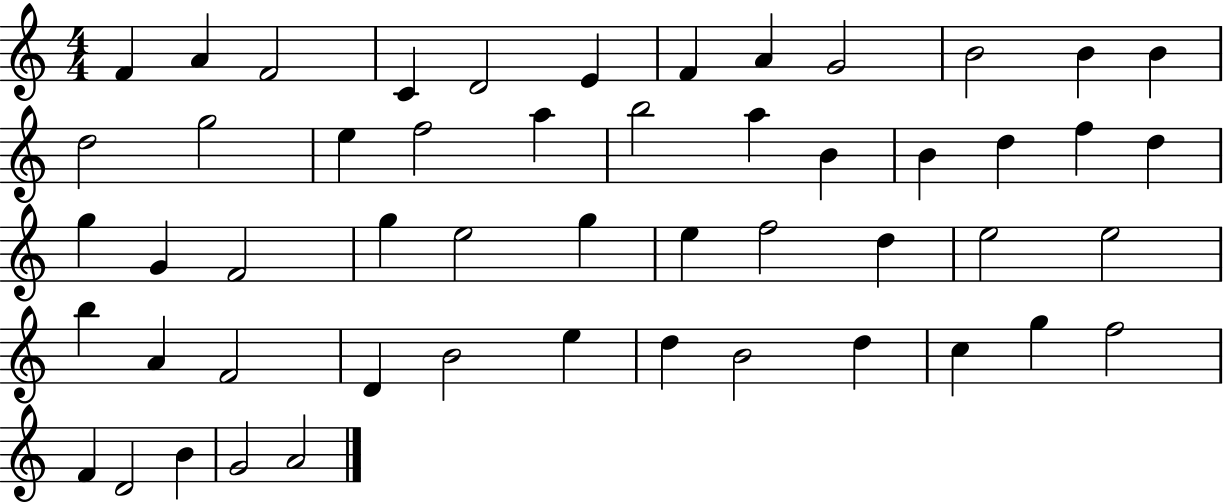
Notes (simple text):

F4/q A4/q F4/h C4/q D4/h E4/q F4/q A4/q G4/h B4/h B4/q B4/q D5/h G5/h E5/q F5/h A5/q B5/h A5/q B4/q B4/q D5/q F5/q D5/q G5/q G4/q F4/h G5/q E5/h G5/q E5/q F5/h D5/q E5/h E5/h B5/q A4/q F4/h D4/q B4/h E5/q D5/q B4/h D5/q C5/q G5/q F5/h F4/q D4/h B4/q G4/h A4/h